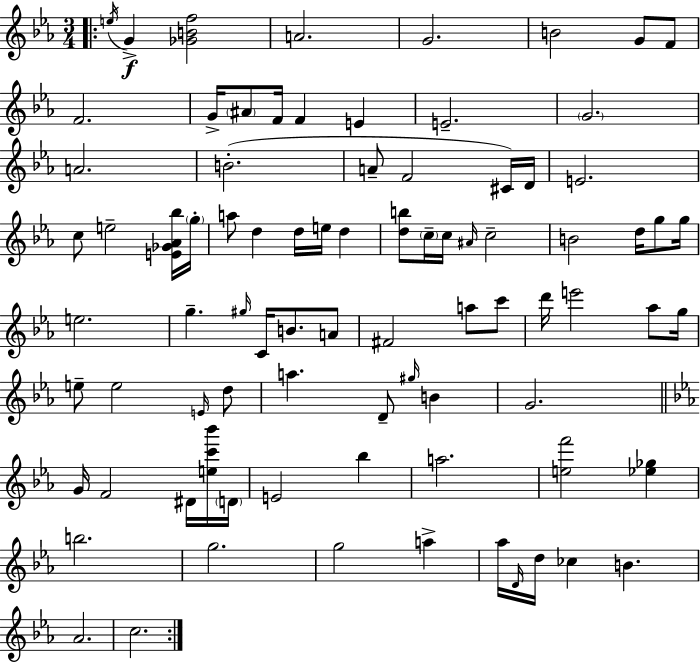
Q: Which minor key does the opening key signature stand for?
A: C minor